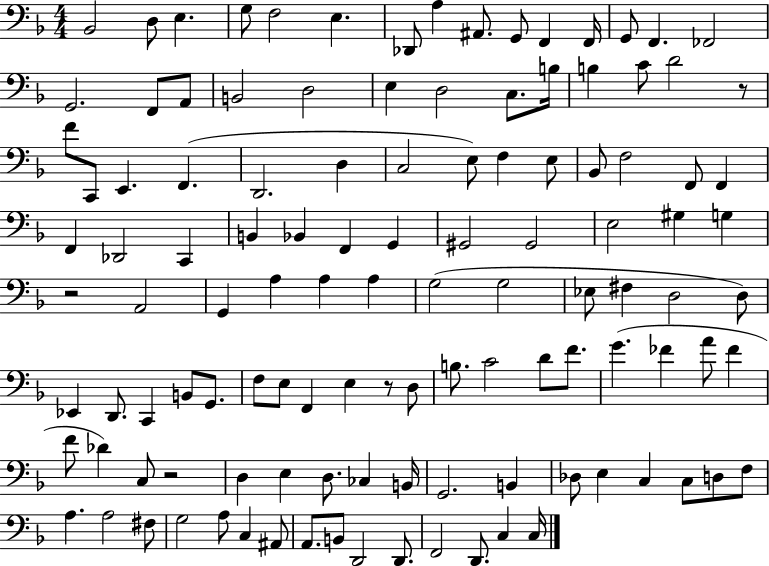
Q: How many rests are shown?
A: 4